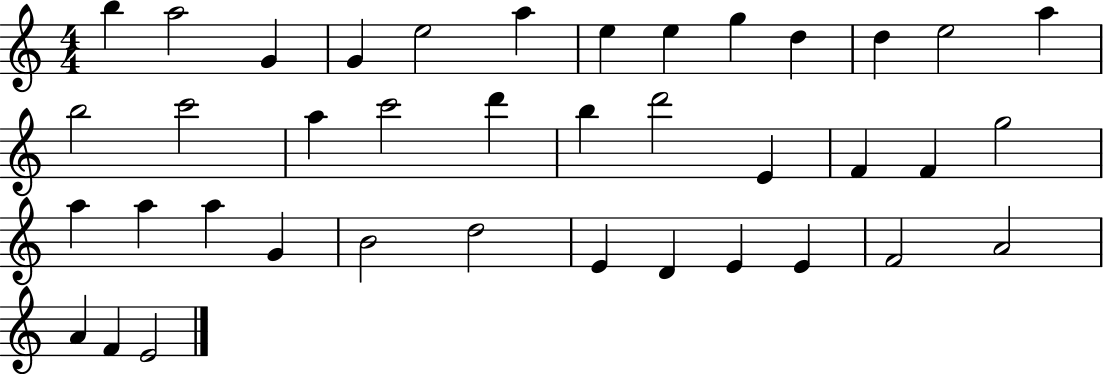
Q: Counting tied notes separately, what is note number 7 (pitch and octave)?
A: E5